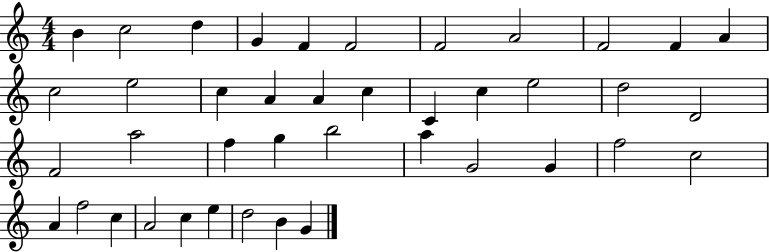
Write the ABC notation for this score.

X:1
T:
M:4/4
L:1/8
K:C
B2 c4 d2 | G2 F2 F4 | F4 A4 | F4 F2 A2 |
c4 e4 | c2 A2 A2 c2 | C2 c2 e4 | d4 D4 |
F4 a4 | f2 g2 b4 | a2 G4 G2 | f4 c4 |
A2 f4 c2 | A4 c2 e2 | d4 B2 G2 |]